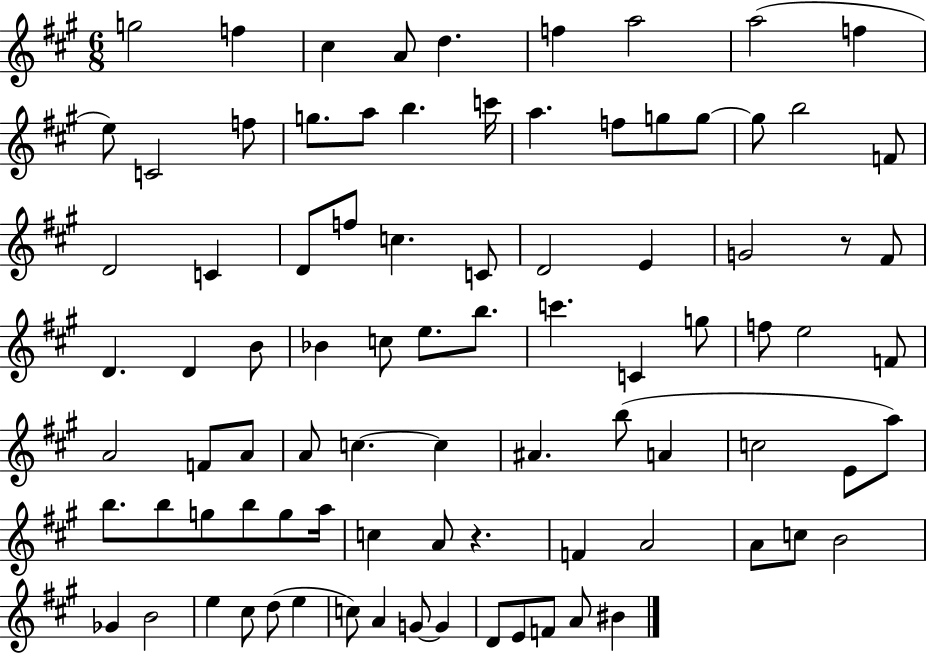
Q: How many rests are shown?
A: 2